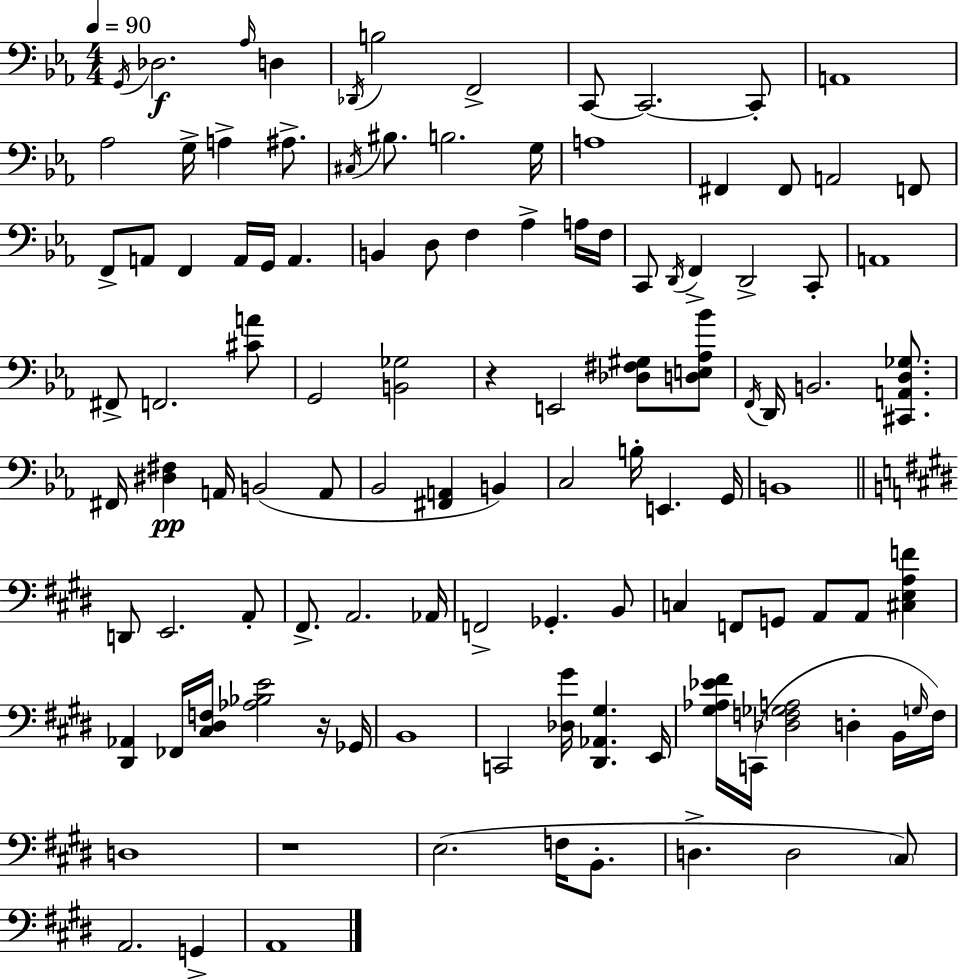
{
  \clef bass
  \numericTimeSignature
  \time 4/4
  \key ees \major
  \tempo 4 = 90
  \acciaccatura { g,16 }\f des2. \grace { aes16 } d4 | \acciaccatura { des,16 } b2 f,2-> | c,8~ c,2.~ c,8-. | a,1 | \break aes2 g16-> a4-> ais8.-> | \acciaccatura { cis16 } bis8. b2. g16 | a1 | fis,4 fis,8 a,2 f,8 | \break f,8-> a,8 f,4 a,16 g,16 a,4. | b,4 d8 f4 aes4-> a16 f16 | c,8 \acciaccatura { d,16 } f,4-> d,2-> c,8-. | a,1 | \break fis,8-> f,2. <cis' a'>8 | g,2 <b, ges>2 | r4 e,2 <des fis gis>8 <d e aes bes'>8 | \acciaccatura { f,16 } d,16 b,2. <cis, a, d ges>8. | \break fis,16 <dis fis>4\pp a,16 b,2( a,8 | bes,2 <fis, a,>4 b,4) | c2 b16-. e,4. g,16 | b,1 | \break \bar "||" \break \key e \major d,8 e,2. a,8-. | fis,8.-> a,2. aes,16 | f,2-> ges,4.-. b,8 | c4 f,8 g,8 a,8 a,8 <cis e a f'>4 | \break <dis, aes,>4 fes,16 <cis dis f>16 <aes bes e'>2 r16 ges,16 | b,1 | c,2 <des gis'>16 <dis, aes, gis>4. e,16 | <gis aes ees' fis'>16 c,16( <des f ges a>2 d4-. b,16 \grace { g16 } f16) | \break d1 | r1 | e2.( f16 b,8.-. | d4.-> d2 \parenthesize cis8) | \break a,2. g,4-> | a,1 | \bar "|."
}